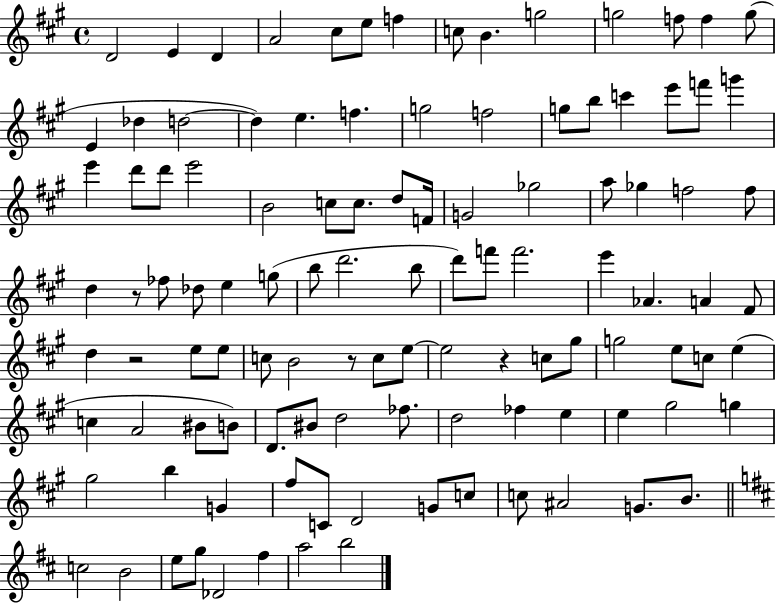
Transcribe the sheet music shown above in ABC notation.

X:1
T:
M:C
L:1/8
K:A
D4 E2 D2 | A4 c e =f2 | =c B3 =g4 | =g4 =f =f2 (=g |
E2 _d2 =d4- | d2) e3 =f3 | =g4 =f4 | =g b =c'2 e' =f' =g'2 |
e'2 d' d' e'4 | B4 =c =c3/2 d =F/2 | =G4 _g4 | a _g2 =f4 =f |
d2 z _f _d e2 (=g | b d'6 b | d') =f' =f'6 | e'2 _A3 =A2 F |
d2 z4 e e | =c B4 z =c e- | e4 z2 =c g | =g4 e =c (e2 |
=c2 A4 ^B =B) | D3/2 ^B d4 _f3/2 | d4 _f2 e2 | e2 g4 =g2 |
g4 b2 =G2 | f =C D4 =G =c | =c ^A4 =G3/2 B3/2 ||
K:D
=c4 B4 | e g _D4 f2 | a4 b4 |]